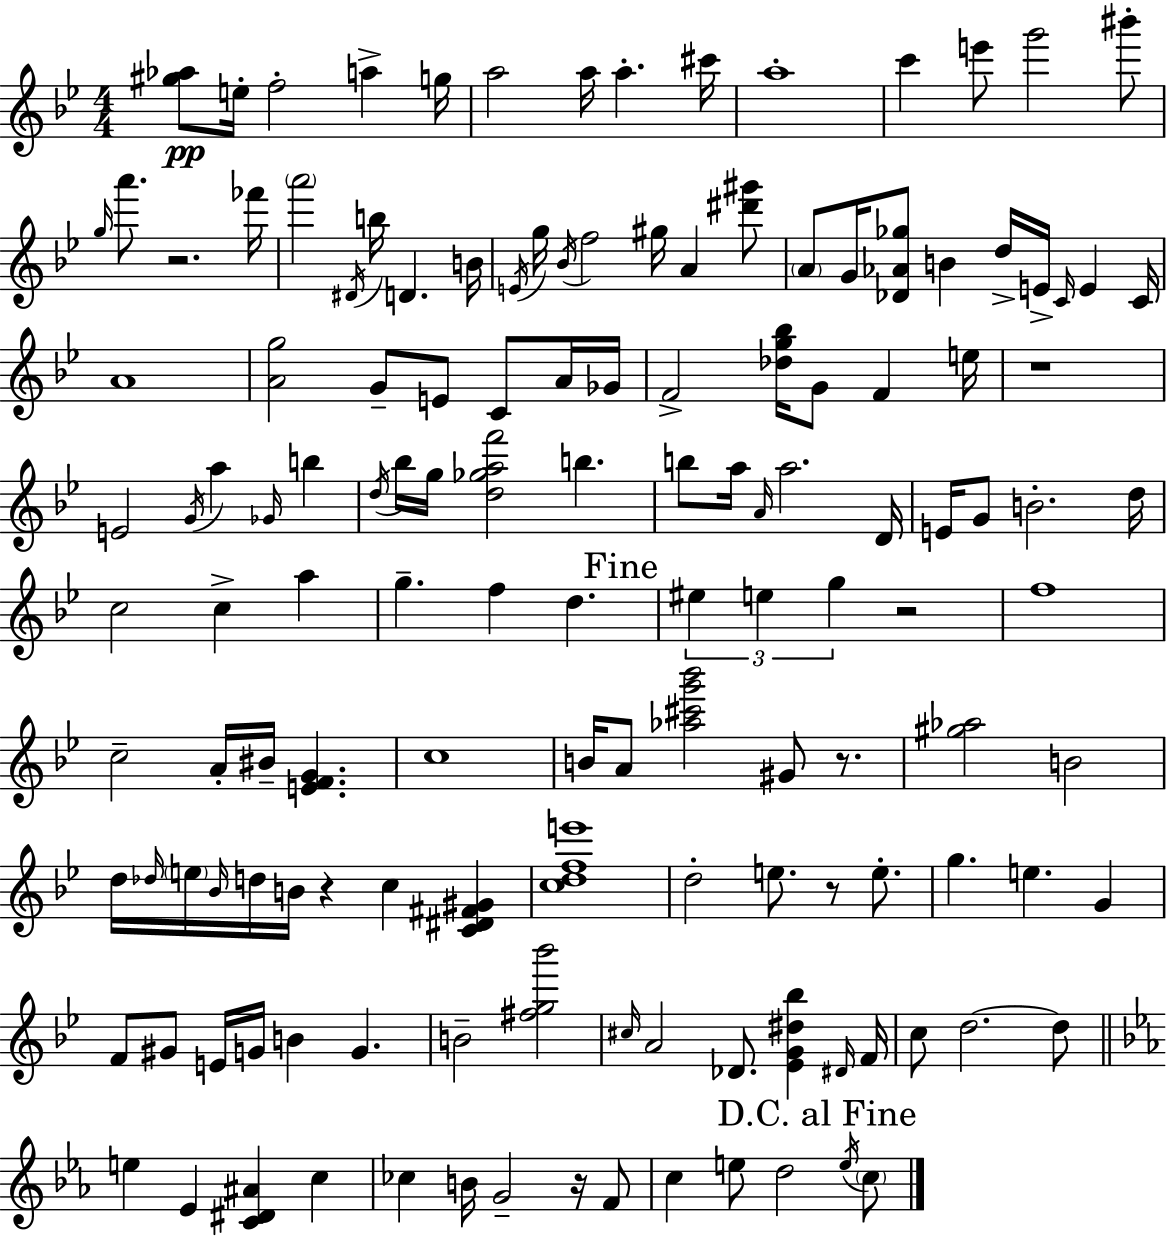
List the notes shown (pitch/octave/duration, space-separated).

[G#5,Ab5]/e E5/s F5/h A5/q G5/s A5/h A5/s A5/q. C#6/s A5/w C6/q E6/e G6/h B#6/e {G5/s} A6/e. R/h. Fb6/s A6/h {D#4/s} B5/s D4/q. B4/s {E4/s} G5/s {Bb4/s} F5/h G#5/s A4/q [D#6,G#6]/e A4/e G4/s [Db4,Ab4,Gb5]/e B4/q D5/s E4/s {C4/s} E4/q C4/s A4/w [A4,G5]/h G4/e E4/e C4/e A4/s Gb4/s F4/h [Db5,G5,Bb5]/s G4/e F4/q E5/s R/w E4/h {G4/s} A5/q {Gb4/s} B5/q {D5/s} Bb5/s G5/s [D5,Gb5,A5,F6]/h B5/q. B5/e A5/s {A4/s} A5/h. D4/s E4/s G4/e B4/h. D5/s C5/h C5/q A5/q G5/q. F5/q D5/q. 3(E#5/q E5/q G5/q) R/h F5/w C5/h A4/s B#4/s [E4,F4,G4]/q. C5/w B4/s A4/e [Ab5,C#6,G6,Bb6]/h G#4/e R/e. [G#5,Ab5]/h B4/h D5/s {Db5/s} E5/s {Bb4/s} D5/s B4/s R/q C5/q [C4,D#4,F#4,G#4]/q [C5,D5,F5,E6]/w D5/h E5/e. R/e E5/e. G5/q. E5/q. G4/q F4/e G#4/e E4/s G4/s B4/q G4/q. B4/h [F#5,G5,Bb6]/h {C#5/s} A4/h Db4/e. [Eb4,G4,D#5,Bb5]/q {D#4/s} F4/s C5/e D5/h. D5/e E5/q Eb4/q [C4,D#4,A#4]/q C5/q Cb5/q B4/s G4/h R/s F4/e C5/q E5/e D5/h {E5/s} C5/e